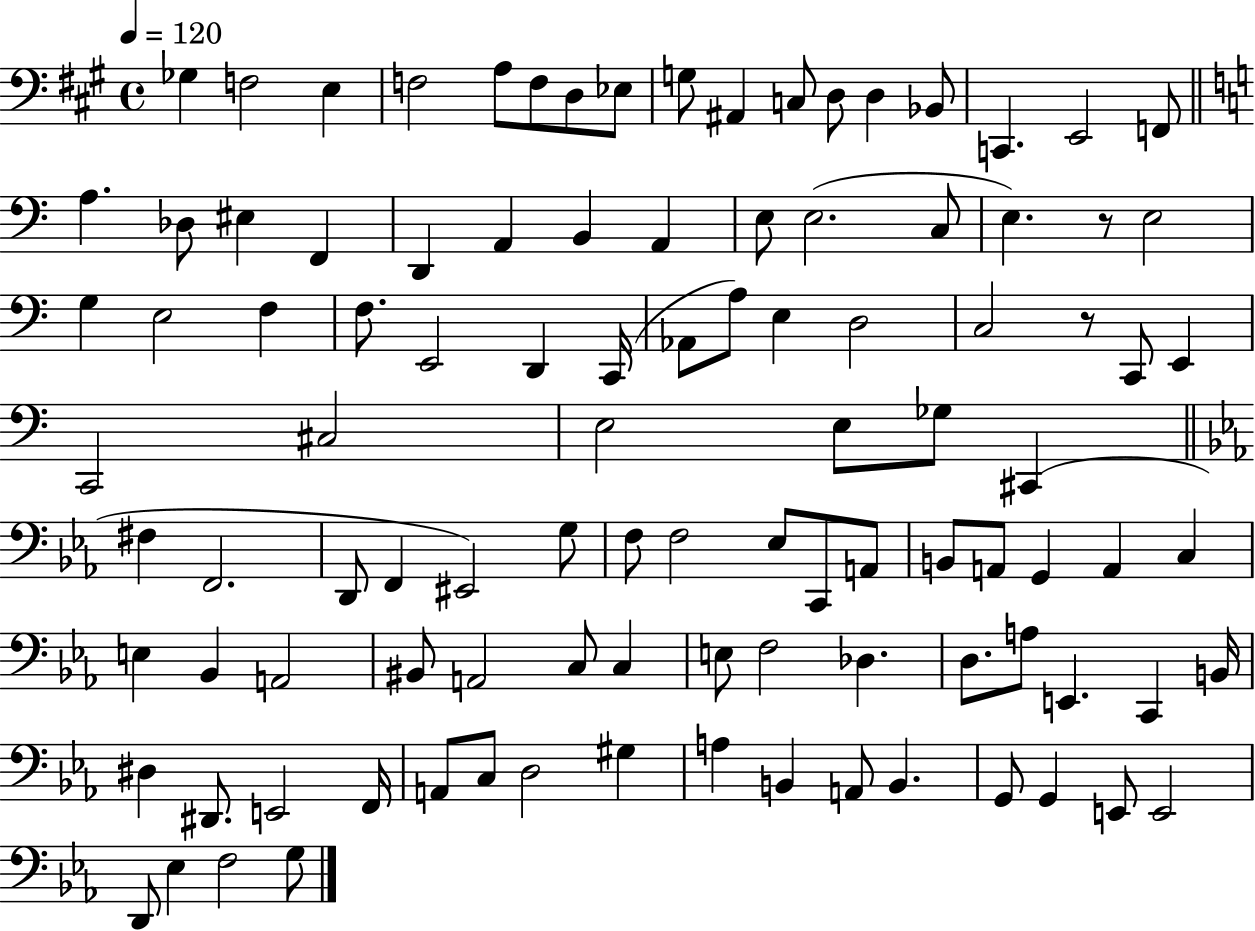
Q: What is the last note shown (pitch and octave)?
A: G3